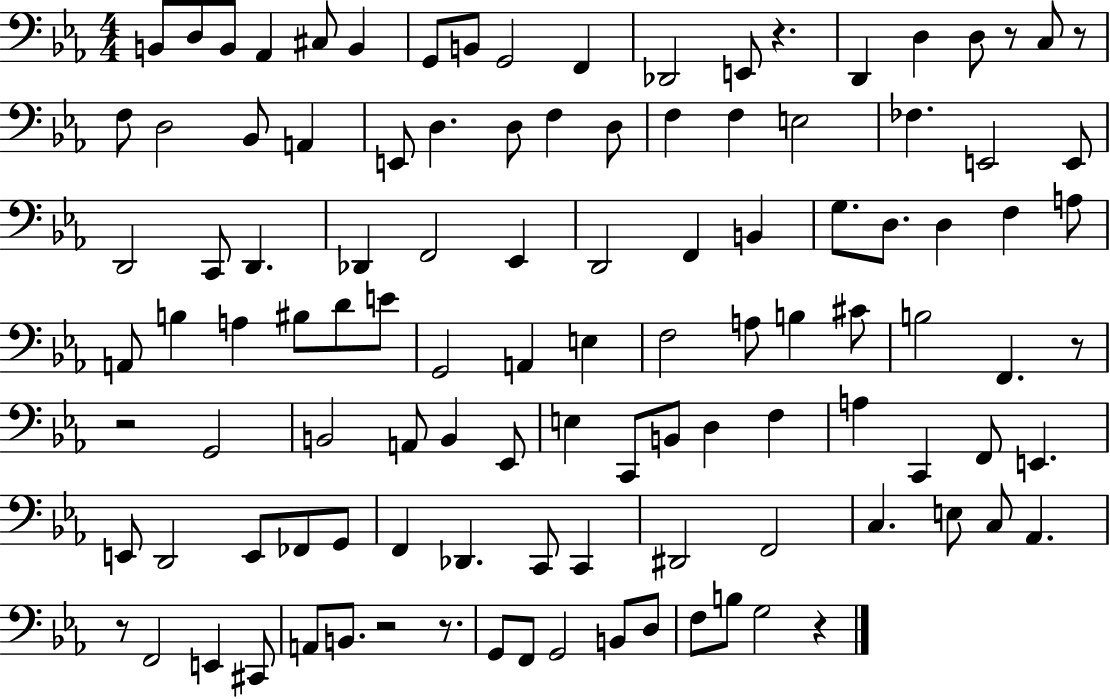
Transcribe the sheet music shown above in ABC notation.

X:1
T:
M:4/4
L:1/8
K:Eb clef=bass
=B,, D, =B,, A,,2 ^C, =B,,2 | G,, =B,, G,,4 F,,2 | _D,,4 =E,, z3 | D,,2 D,2 D, z C, z |
F, D,4 B,, =A,,2 | =E,, D,3 D, F,2 D, | F,2 F,2 =E,4 | _F,3 =E,,4 =E,, |
D,,4 C,, D,,3 | _D,,2 F,,4 E,,2 | D,,4 F,,2 =B,,2 | G,3/2 D,3/2 D,2 F,2 =A, |
=A,, =B,2 =A,2 ^B, D =E | G,,4 =A,,2 =E,2 | F,4 =A, =B,2 ^C | =B,4 F,,3 z |
z4 G,,4 | =B,,4 =A,, =B,,2 E,, | =E,2 C,, =B,, D,2 F,2 | =A,2 C,,2 F,, =E,,3 |
=E,, D,,4 =E,, _F,, G,, | F,,2 _D,,3 C,, C,,2 | ^D,,4 F,,4 | C,3 =E, C, A,,3 |
z F,,4 =E,,2 ^C,, | =A,, =B,,3/2 z4 z3/2 | G,, F,, G,,4 =B,, D, | F, =B, G,4 z2 |]